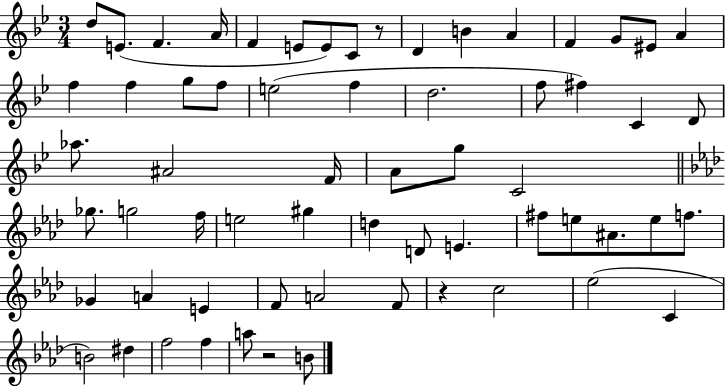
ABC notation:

X:1
T:
M:3/4
L:1/8
K:Bb
d (=E3/2 F3 A/2 | F2 =E =E) C z | D2 =B2 A2 | F2 G ^E A2 |
f2 f2 g f | (=e4 f2 | d6 | f ^f2) C2 D |
_a3/2 ^A4 F/2 | A g C4 ||
K:Ab
_g3/2 =g4 f/2 | =e4 ^g2 | =d2 =D =E3 | ^f =e ^A3/2 =e =f3/2 |
_G2 =A2 =E2 | F =A4 F | z2 c4 | (e4 C2 |
=B4) ^d2 | f4 f2 | =a z4 =B |]